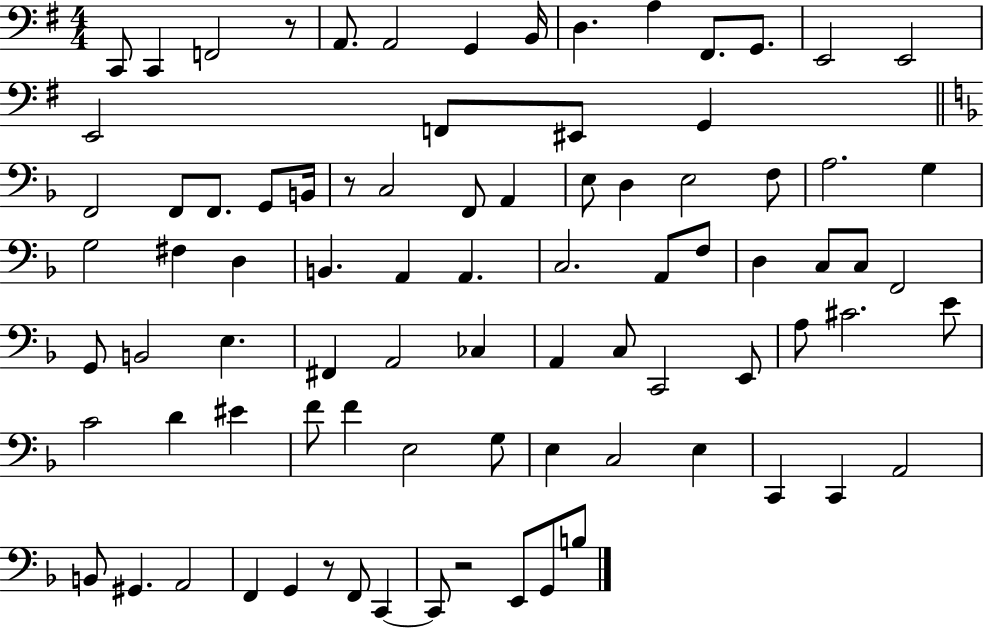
{
  \clef bass
  \numericTimeSignature
  \time 4/4
  \key g \major
  c,8 c,4 f,2 r8 | a,8. a,2 g,4 b,16 | d4. a4 fis,8. g,8. | e,2 e,2 | \break e,2 f,8 eis,8 g,4 | \bar "||" \break \key d \minor f,2 f,8 f,8. g,8 b,16 | r8 c2 f,8 a,4 | e8 d4 e2 f8 | a2. g4 | \break g2 fis4 d4 | b,4. a,4 a,4. | c2. a,8 f8 | d4 c8 c8 f,2 | \break g,8 b,2 e4. | fis,4 a,2 ces4 | a,4 c8 c,2 e,8 | a8 cis'2. e'8 | \break c'2 d'4 eis'4 | f'8 f'4 e2 g8 | e4 c2 e4 | c,4 c,4 a,2 | \break b,8 gis,4. a,2 | f,4 g,4 r8 f,8 c,4~ | c,8 r2 e,8 g,8 b8 | \bar "|."
}